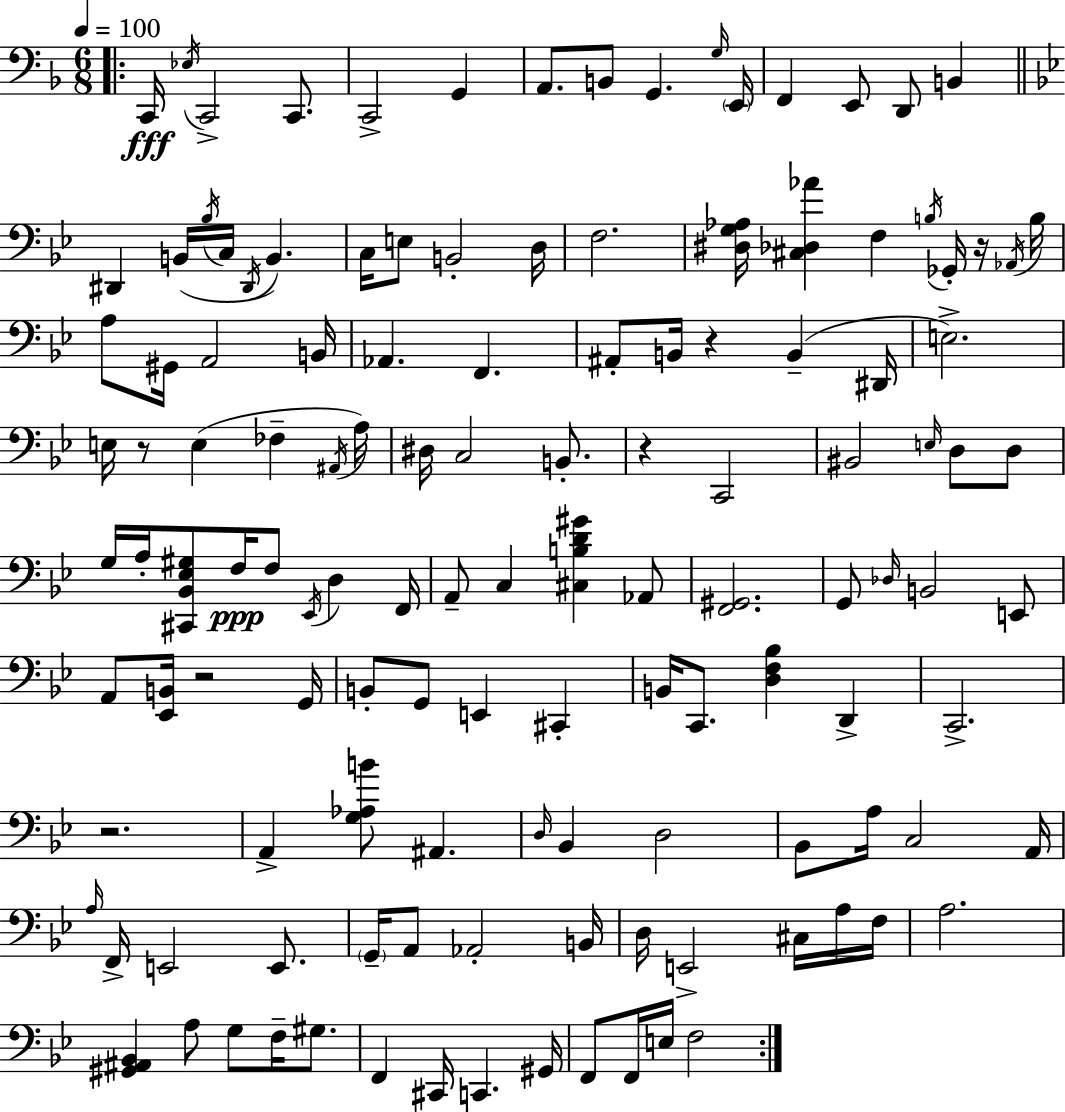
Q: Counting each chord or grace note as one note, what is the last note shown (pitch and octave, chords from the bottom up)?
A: F3